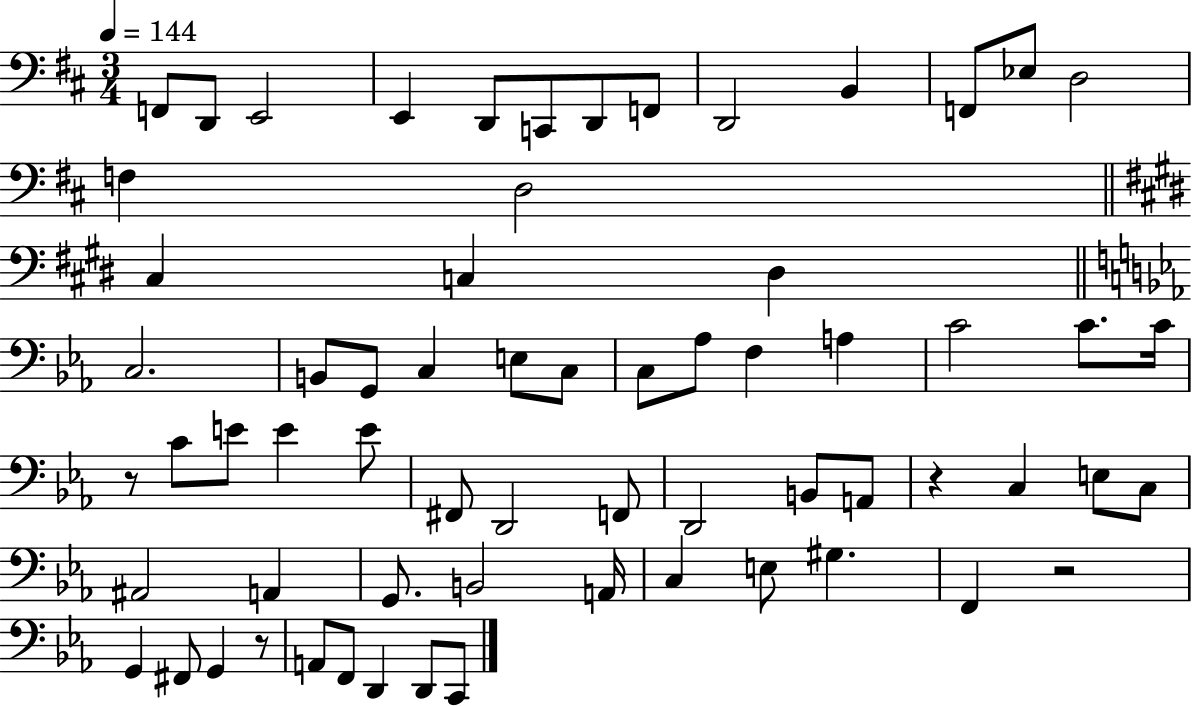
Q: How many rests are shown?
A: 4